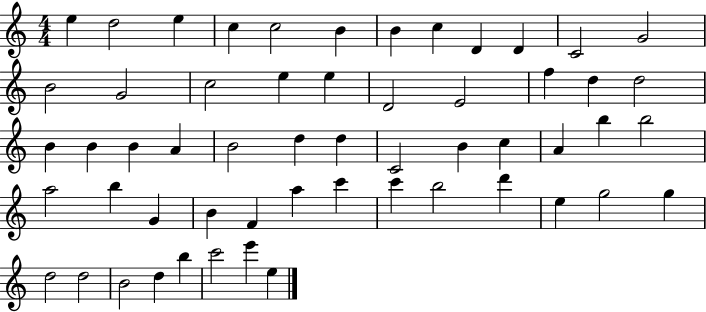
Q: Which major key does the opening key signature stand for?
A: C major